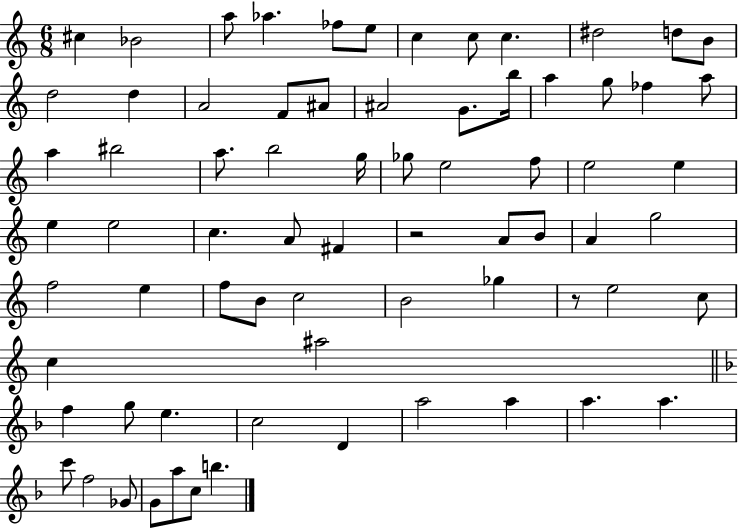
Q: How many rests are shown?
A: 2